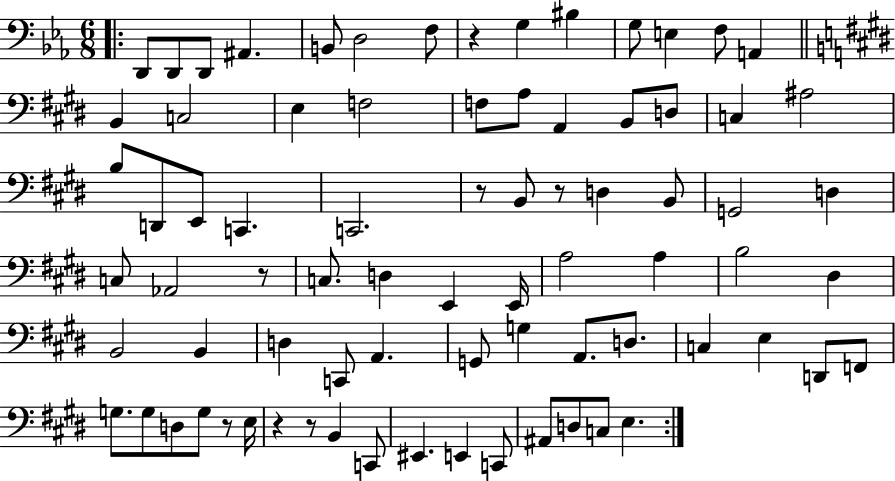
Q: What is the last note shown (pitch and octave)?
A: E3